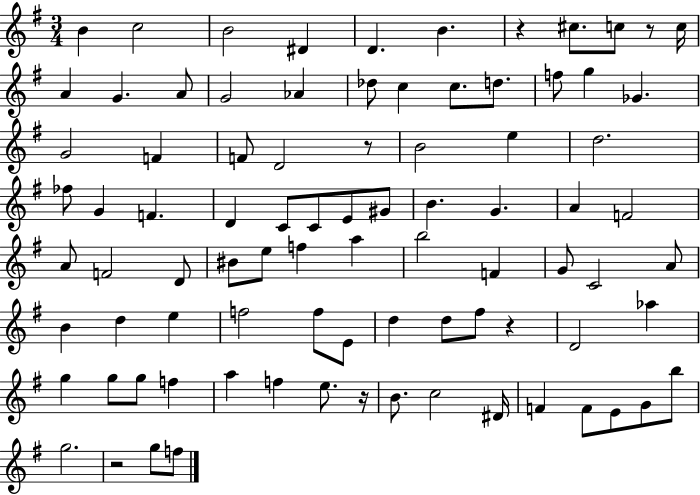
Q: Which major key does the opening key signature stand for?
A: G major